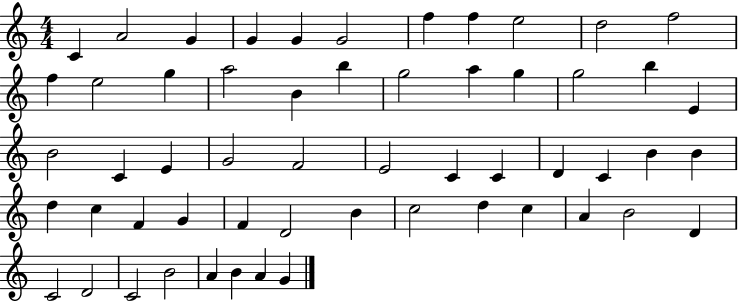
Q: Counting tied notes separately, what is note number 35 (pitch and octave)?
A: B4